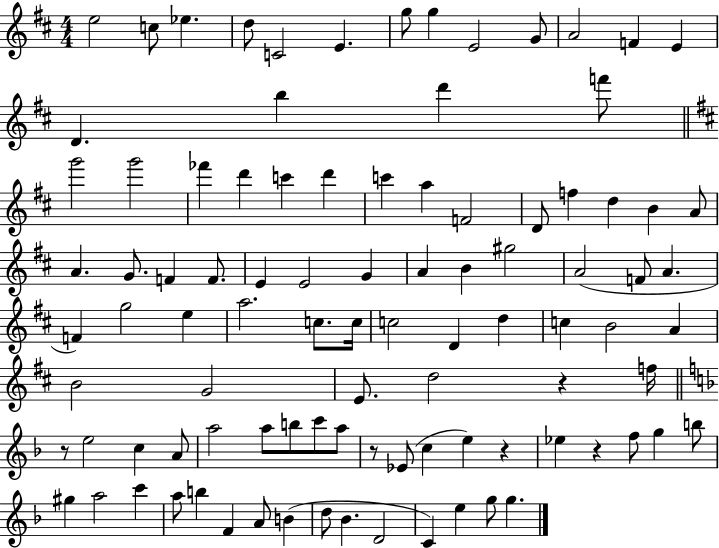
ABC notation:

X:1
T:
M:4/4
L:1/8
K:D
e4 =c _e3 | d =C4 E3 | g g2 E4 G | A4 =F2 E2 |
D3 b2 d'2 =f' ||
K:Bm
g'4 g'4 | _f'2 d'2 =c'2 d'2 | =c'2 a2 =F4 | D =f2 d2 B2 A |
A3 G3/2 =F2 =F3/2 | E2 E4 G2 | A2 B2 ^g4 | (A4 =F A3 |
=F2) g4 e2 | a6 =c3/2 =c/2 | =c4 D2 d2 | =c2 B4 A2 |
B4 G4 | E3/2 d4 z2 =f/2 ||
K:F
z e4 c2 A | a4 a =b c' a | z (_E c2 =e2) z2 | _e2 z2 f g2 =b |
^g2 a4 c'2 | a =b2 F2 A (=B2 | d B3 D4 | C2) e2 g g3 |]